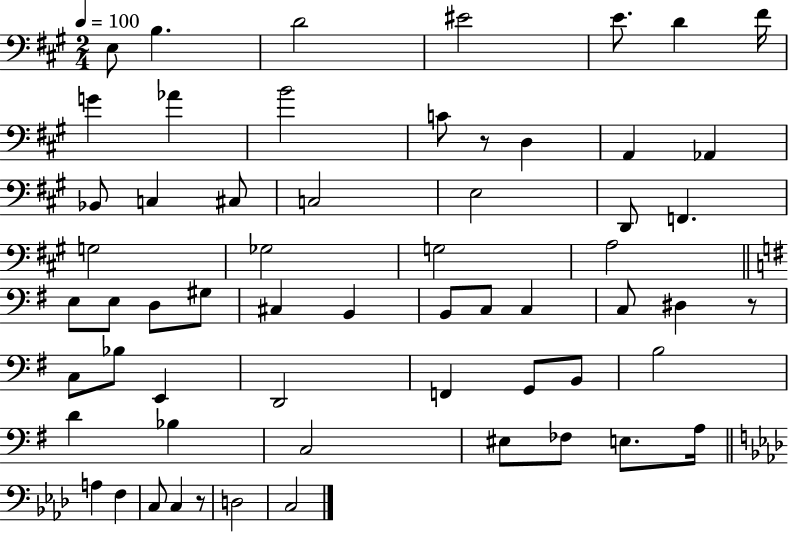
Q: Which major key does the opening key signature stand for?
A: A major